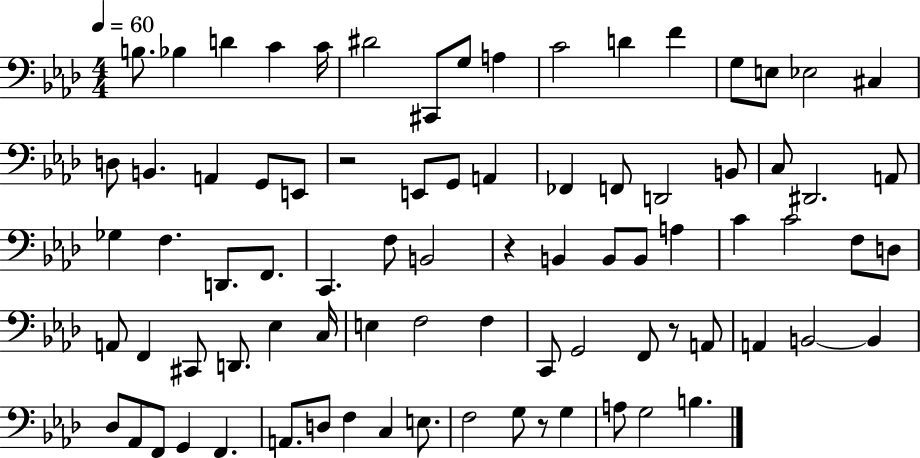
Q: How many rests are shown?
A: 4